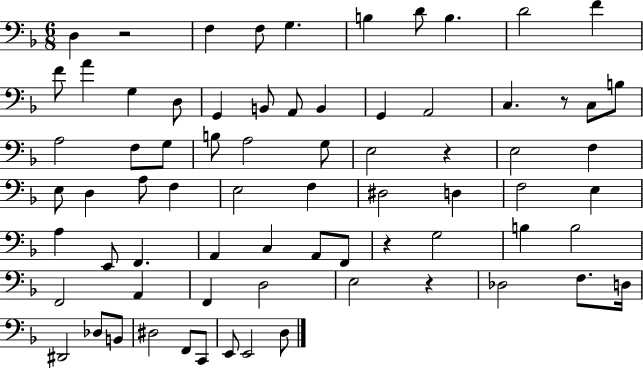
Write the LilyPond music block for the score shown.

{
  \clef bass
  \numericTimeSignature
  \time 6/8
  \key f \major
  d4 r2 | f4 f8 g4. | b4 d'8 b4. | d'2 f'4 | \break f'8 a'4 g4 d8 | g,4 b,8 a,8 b,4 | g,4 a,2 | c4. r8 c8 b8 | \break a2 f8 g8 | b8 a2 g8 | e2 r4 | e2 f4 | \break e8 d4 a8 f4 | e2 f4 | dis2 d4 | f2 e4 | \break a4 e,8 f,4. | a,4 c4 a,8 f,8 | r4 g2 | b4 b2 | \break f,2 a,4 | f,4 d2 | e2 r4 | des2 f8. d16 | \break dis,2 des8 b,8 | dis2 f,8 c,8 | e,8 e,2 d8 | \bar "|."
}